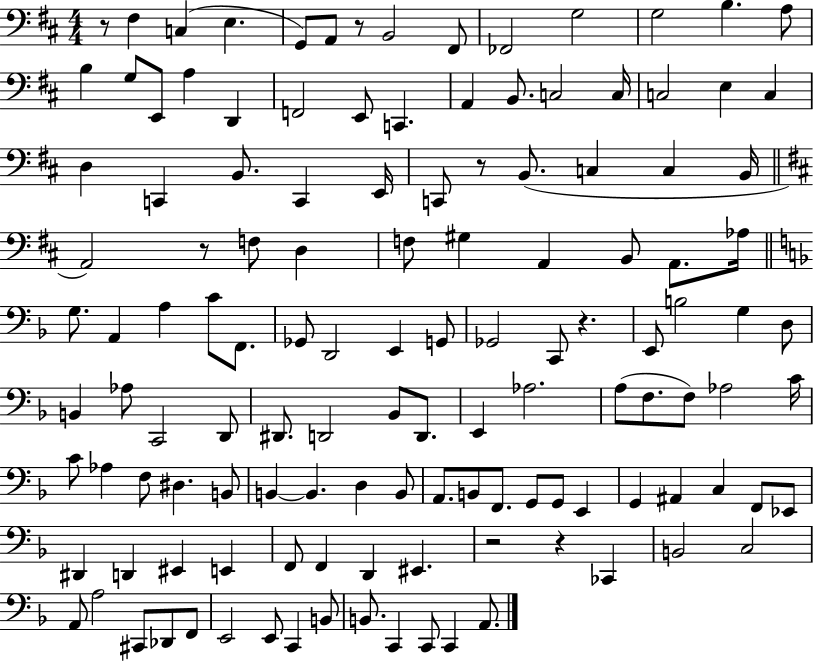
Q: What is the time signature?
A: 4/4